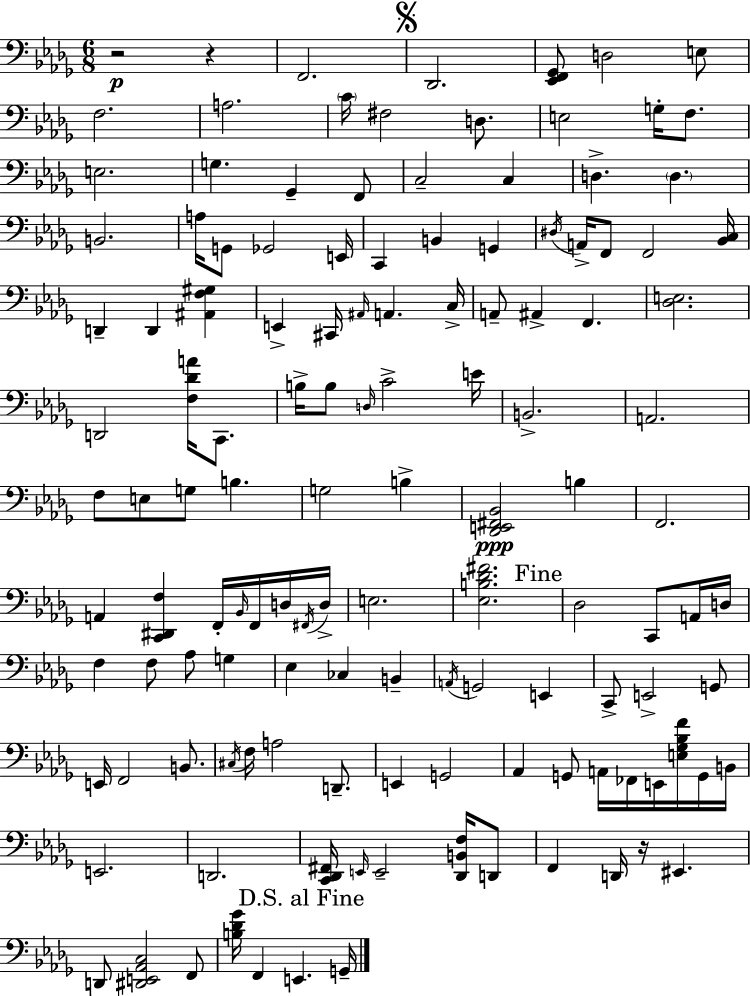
R/h R/q F2/h. Db2/h. [Eb2,F2,Gb2]/e D3/h E3/e F3/h. A3/h. C4/s F#3/h D3/e. E3/h G3/s F3/e. E3/h. G3/q. Gb2/q F2/e C3/h C3/q D3/q. D3/q. B2/h. A3/s G2/e Gb2/h E2/s C2/q B2/q G2/q {D#3/s} A2/s F2/e F2/h [Bb2,C3]/s D2/q D2/q [A#2,F3,G#3]/q E2/q C#2/s {A#2/s} A2/q. C3/s A2/e A#2/q F2/q. [Db3,E3]/h. D2/h [F3,Db4,A4]/s C2/e. B3/s B3/e {D3/s} C4/h E4/s B2/h. A2/h. F3/e E3/e G3/e B3/q. G3/h B3/q [Db2,E2,F#2,Bb2]/h B3/q F2/h. A2/q [C2,D#2,F3]/q F2/s {Bb2/s} F2/s D3/s {F#2/s} D3/s E3/h. [Eb3,B3,Db4,F#4]/h. Db3/h C2/e A2/s D3/s F3/q F3/e Ab3/e G3/q Eb3/q Cb3/q B2/q {A2/s} G2/h E2/q C2/e E2/h G2/e E2/s F2/h B2/e. {C#3/s} F3/s A3/h D2/e. E2/q G2/h Ab2/q G2/e A2/s Fb2/s E2/s [E3,Gb3,Bb3,F4]/s G2/s B2/s E2/h. D2/h. [C2,Db2,F#2]/s {E2/s} E2/h [Db2,B2,F3]/s D2/e F2/q D2/s R/s E#2/q. D2/e [D#2,E2,Ab2,C3]/h F2/e [B3,Db4,Gb4]/s F2/q E2/q. G2/s